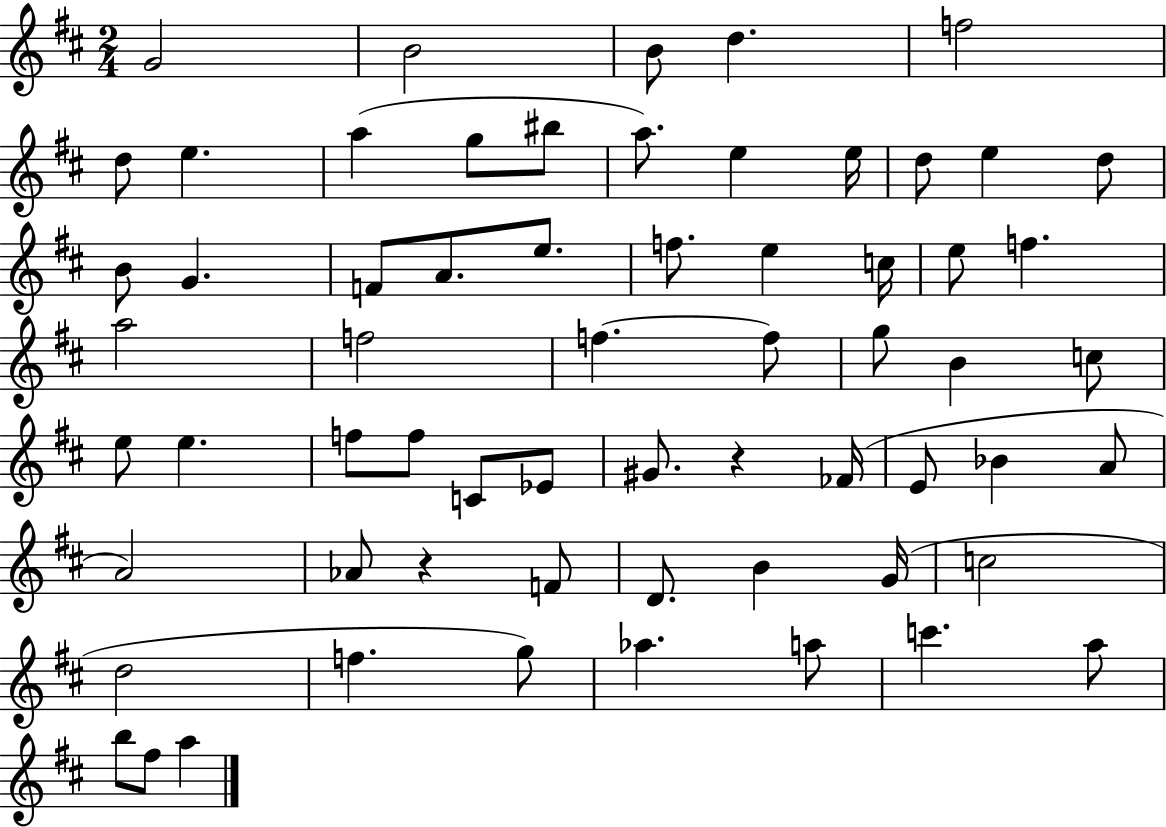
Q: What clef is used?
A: treble